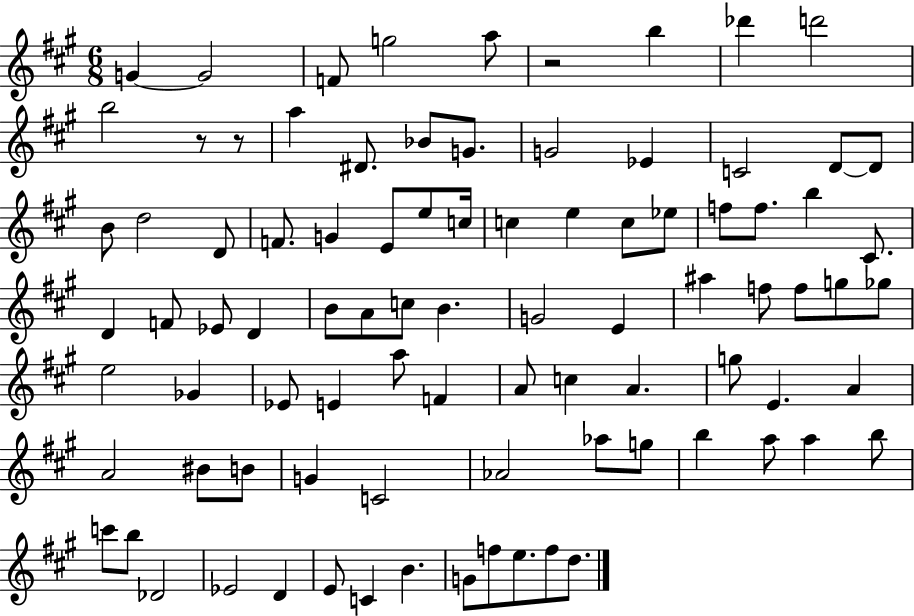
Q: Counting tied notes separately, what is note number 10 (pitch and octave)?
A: A5